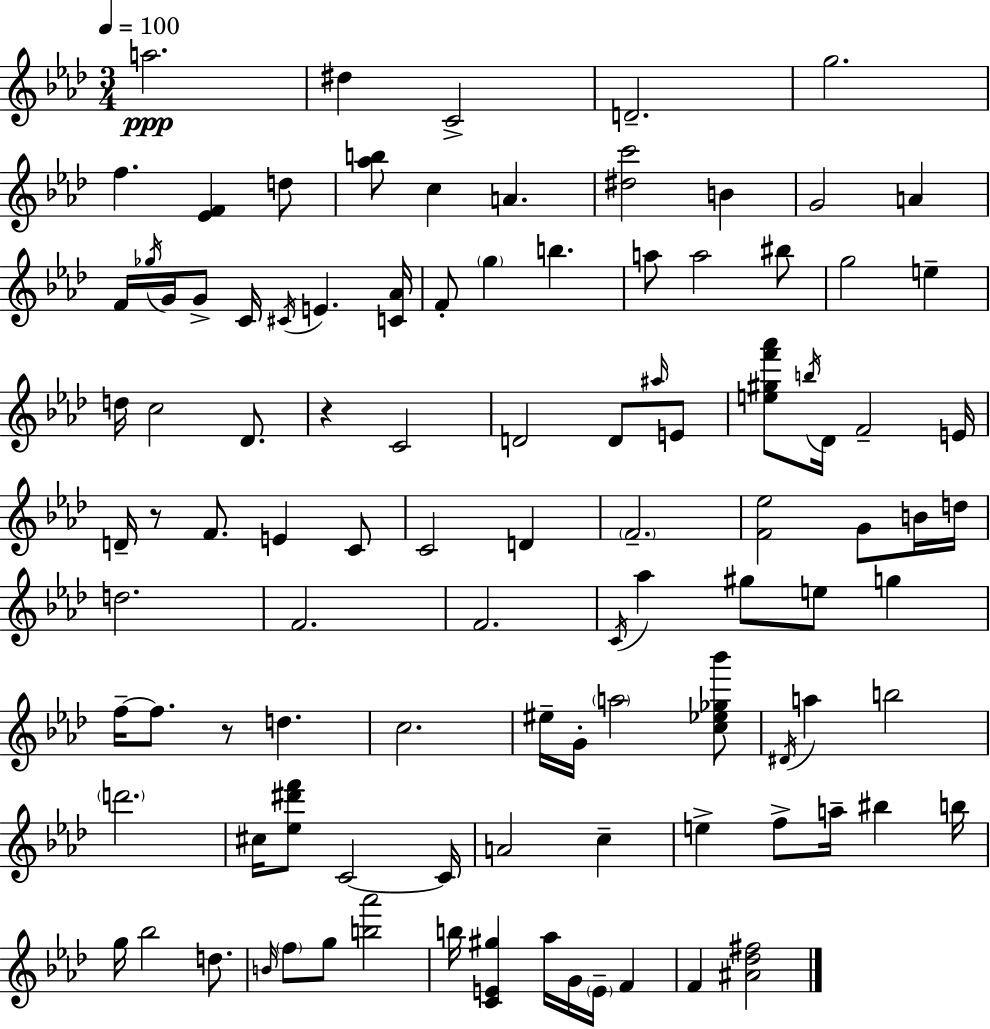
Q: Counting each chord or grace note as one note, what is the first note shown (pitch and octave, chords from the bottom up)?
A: A5